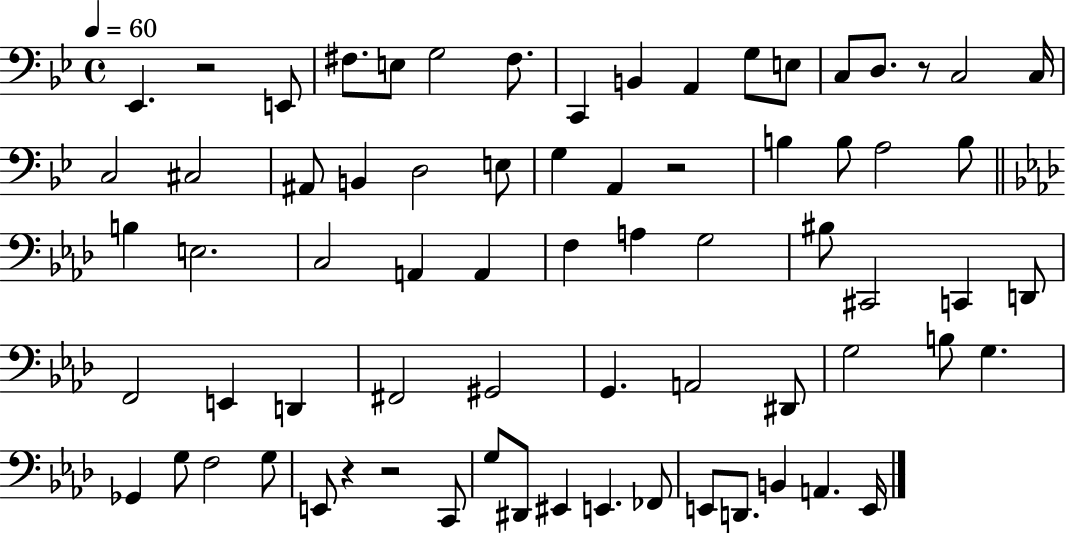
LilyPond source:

{
  \clef bass
  \time 4/4
  \defaultTimeSignature
  \key bes \major
  \tempo 4 = 60
  ees,4. r2 e,8 | fis8. e8 g2 fis8. | c,4 b,4 a,4 g8 e8 | c8 d8. r8 c2 c16 | \break c2 cis2 | ais,8 b,4 d2 e8 | g4 a,4 r2 | b4 b8 a2 b8 | \break \bar "||" \break \key aes \major b4 e2. | c2 a,4 a,4 | f4 a4 g2 | bis8 cis,2 c,4 d,8 | \break f,2 e,4 d,4 | fis,2 gis,2 | g,4. a,2 dis,8 | g2 b8 g4. | \break ges,4 g8 f2 g8 | e,8 r4 r2 c,8 | g8 dis,8 eis,4 e,4. fes,8 | e,8 d,8. b,4 a,4. e,16 | \break \bar "|."
}